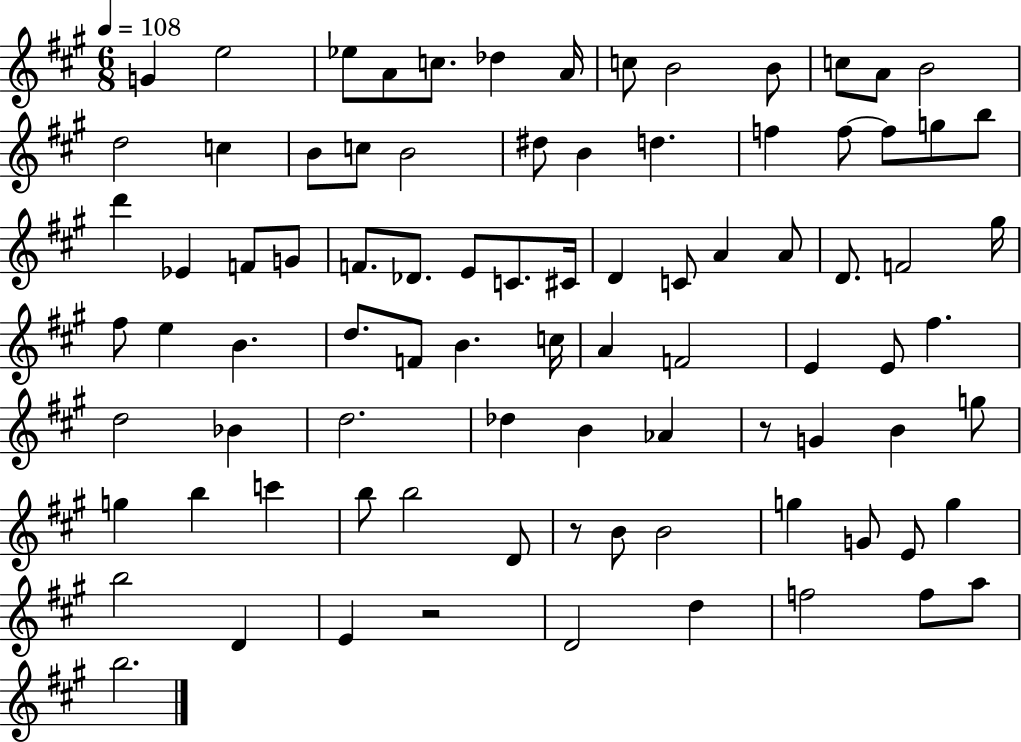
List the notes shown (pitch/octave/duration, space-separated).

G4/q E5/h Eb5/e A4/e C5/e. Db5/q A4/s C5/e B4/h B4/e C5/e A4/e B4/h D5/h C5/q B4/e C5/e B4/h D#5/e B4/q D5/q. F5/q F5/e F5/e G5/e B5/e D6/q Eb4/q F4/e G4/e F4/e. Db4/e. E4/e C4/e. C#4/s D4/q C4/e A4/q A4/e D4/e. F4/h G#5/s F#5/e E5/q B4/q. D5/e. F4/e B4/q. C5/s A4/q F4/h E4/q E4/e F#5/q. D5/h Bb4/q D5/h. Db5/q B4/q Ab4/q R/e G4/q B4/q G5/e G5/q B5/q C6/q B5/e B5/h D4/e R/e B4/e B4/h G5/q G4/e E4/e G5/q B5/h D4/q E4/q R/h D4/h D5/q F5/h F5/e A5/e B5/h.